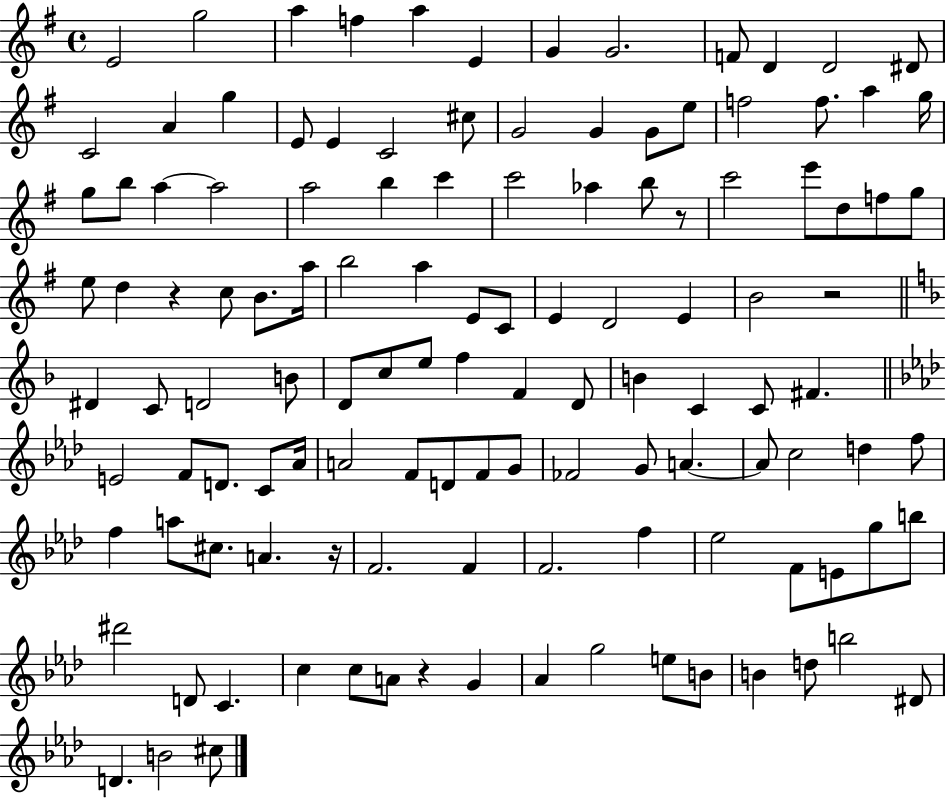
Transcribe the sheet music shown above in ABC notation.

X:1
T:
M:C
L:1/8
K:G
E4 g4 | a2 =f2 a2 E2 | G2 G6 | =F D2 D4 ^D |
C4 A2 g2 | E E2 C4 ^c | G4 G2 G e | =f4 =f3/2 a2 g/2 |
g b a2- a4 | a4 b2 c'2 | c'4 _a2 b z | c'4 e' d =f g |
e d2 z2 c B3/2 a/2 | b4 a2 E C | E2 D4 E2 | B4 z4 ||
K:Dm
^D2 C =D4 =B | D c e f2 F2 D | =B2 C2 C ^F3 ||
K:Fm
=E4 F =D3/2 C A/2 | =A4 F =D F G | _F4 G =A3- | =A c4 =d2 f |
f2 =a ^c3/2 =A3 z/2 | F6 F2 | F6 f2 | e4 F =E g =b |
^d'4 =D C3 | c2 c =A z2 G2 | A2 g4 =e =B | =B2 =d =b4 ^D |
=D3 =B4 ^c |]